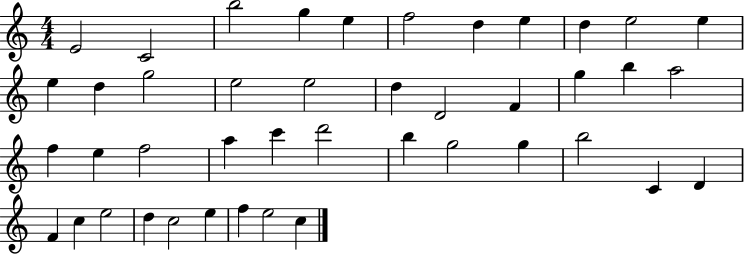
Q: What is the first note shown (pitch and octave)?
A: E4